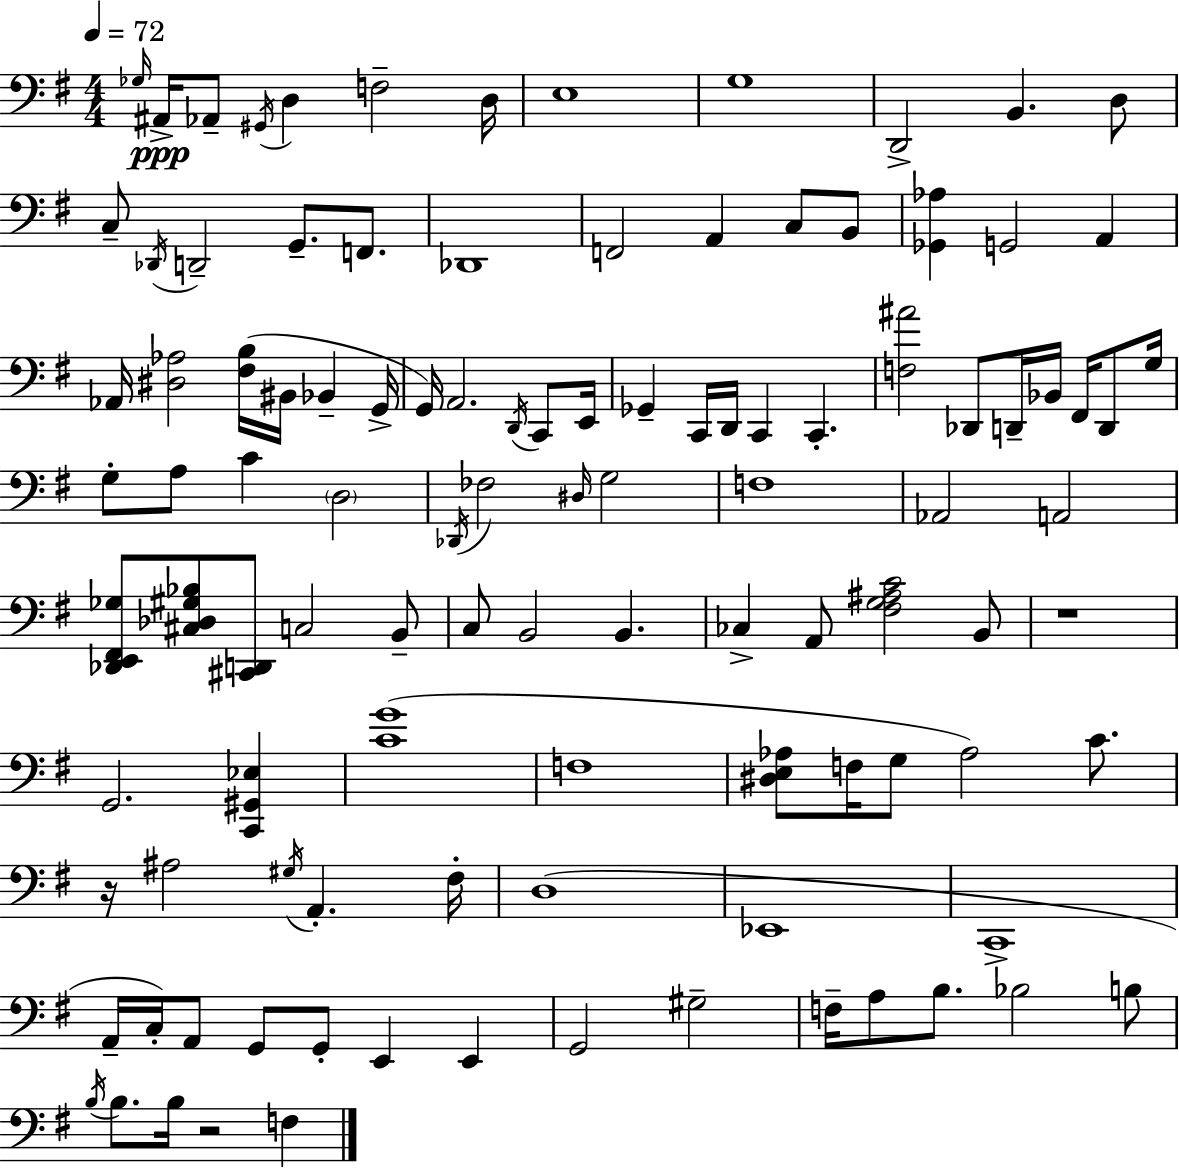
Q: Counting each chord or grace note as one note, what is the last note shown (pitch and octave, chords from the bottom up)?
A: F3